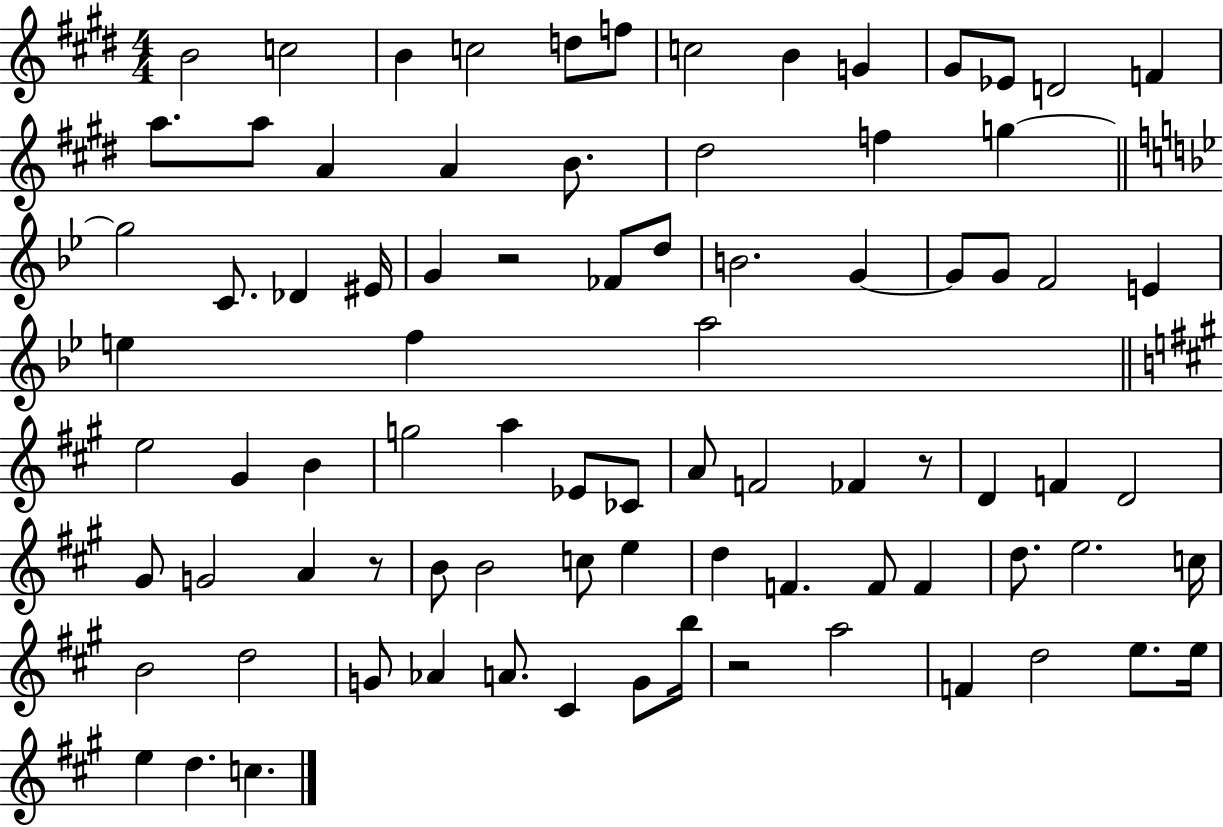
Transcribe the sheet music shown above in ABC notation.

X:1
T:
M:4/4
L:1/8
K:E
B4 =c4 | B2 =c4 =d =f | =c4 B2 =G2 | G _E =D4 =F2 |
a3/2 a A2 A2 B3/2 | d4 =f2 =g2- ||
K:Gm
g4 C3/2 _D2 ^E/2 | G2 z4 _F d | =B6 G2- | G G F4 =E2 |
=e2 f2 a4 ||
K:A
e4 G2 B2 | =g4 a2 _E _C | A =F4 _F2 z | D2 =F2 D4 |
G =G4 A2 z | B B4 =c e2 | d2 =F3 =F =F2 | d3/2 e6 =c/2 |
B4 d4 | =G _A2 =A3/2 C2 =G b/2 | z4 a4 | =F2 d4 e3/2 e/2 |
e2 d3 =c3 |]